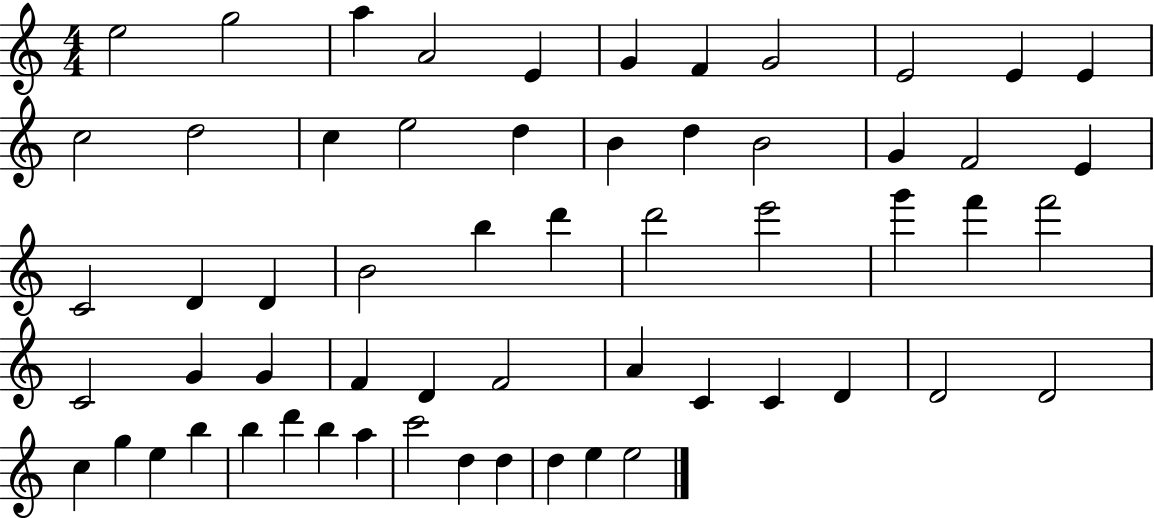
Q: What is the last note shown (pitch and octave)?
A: E5